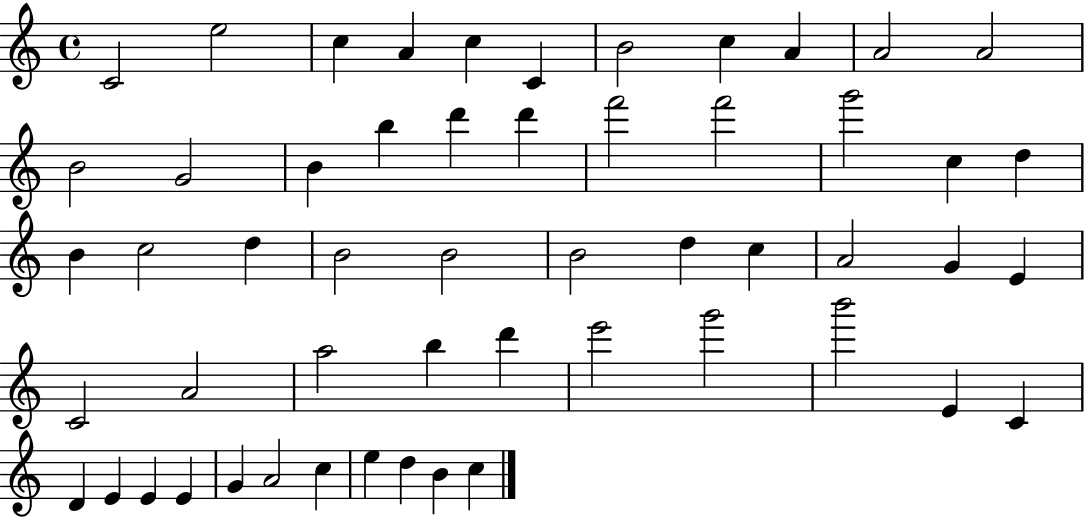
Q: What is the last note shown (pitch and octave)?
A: C5